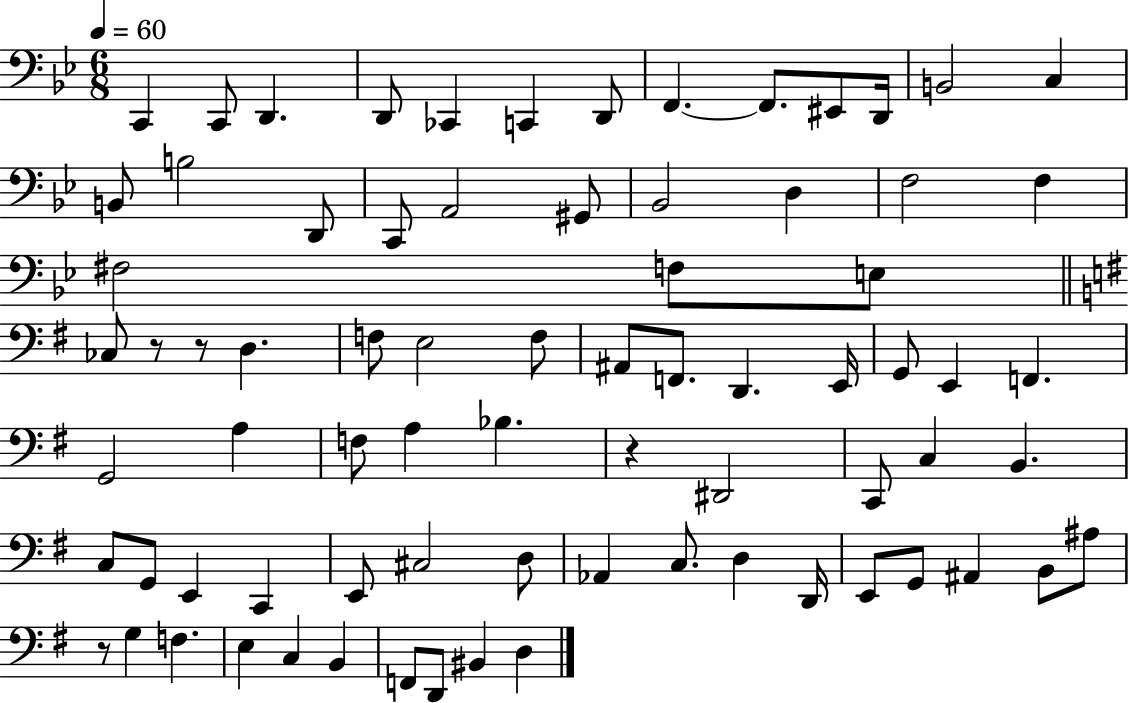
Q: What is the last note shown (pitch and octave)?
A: D3